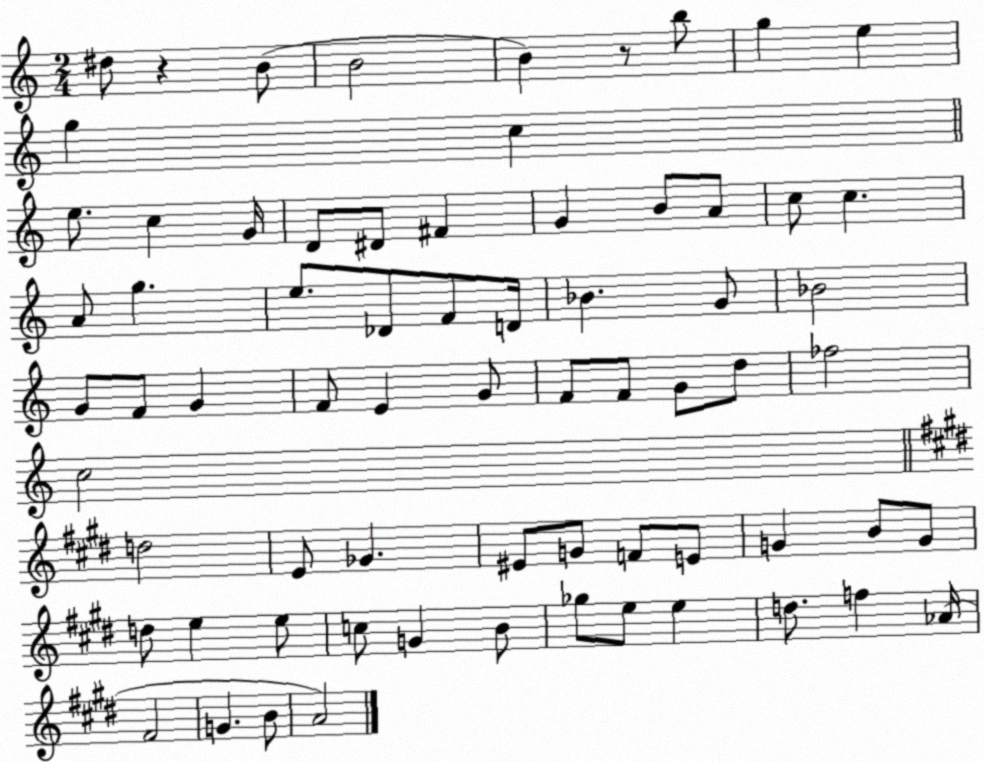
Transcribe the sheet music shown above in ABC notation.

X:1
T:
M:2/4
L:1/8
K:C
^d z2 (B | B4 | B2) z b | g2 e2 |
g2 c2 ||
K:Am
e3/2 c2 G/2 | D ^D ^F2 | G2 B A | c c3 |
A g3 | e3/2 _D F =D/2 | _B3 G | _B4 |
G F G2 | F E2 G | F F G d | _f4 |
c4 ||
K:E
=d4 | E _G3 | ^E =G =F =E | =G2 B =G |
=d e2 e | =c =G2 B | _g e e2 | =d3/2 =f2 (_A/2 |
F4 | =G3 B | A4) |]